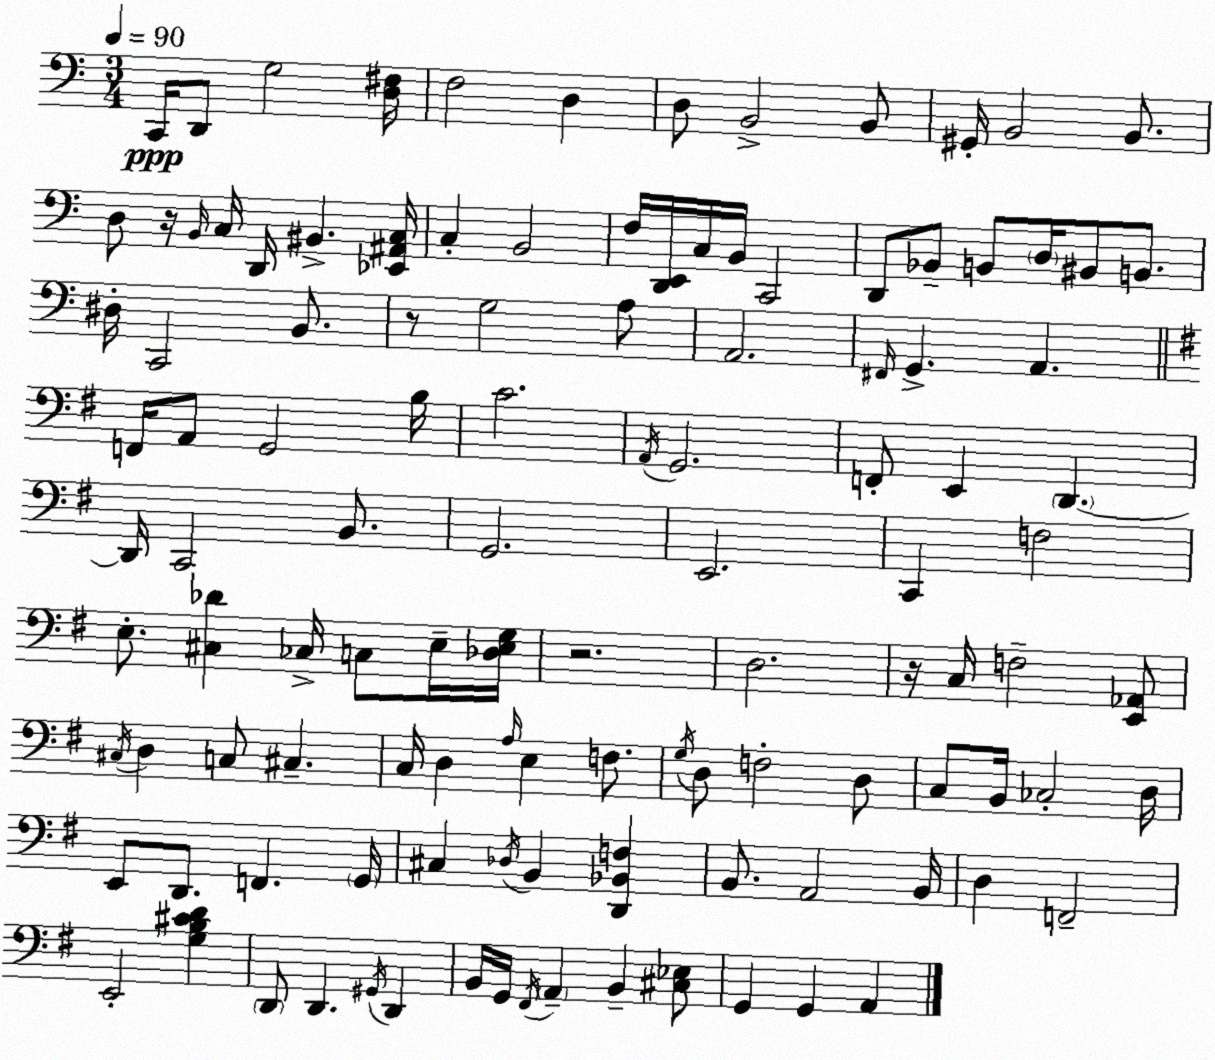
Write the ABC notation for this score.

X:1
T:
M:3/4
L:1/8
Q:1/4=90
K:C clef=bass
!ppp!C,,/2 D,, G,4 [D,^F,]/2 | F,4 D,2 | D, !accent!B,,4 B,, | .^G,,/2 B,,4 B,,3/2 |
D, z/2 {B,,/2} C,/2 D,,/2 !accent!^B,,3 [_E,,^A,,C,]/2 | .C,2 B,,4 | F,/2 [D,,E,,]/2 C,/2 B,,/2 C,,4 | D,, !tenuto!_B,, =B,, D,/2 ^B,, =B,,3/2 |
.^D,/2 C,,4 B,,3/2 | z G,4 A, | A,,6 | {^F,,/2} !accent!G,,3 A,,3 ||
K:G clef=bass
=F,,/2 A,, G,,4 B,/2 | C6 | {/A,,/2} G,,6 | .=F,, E,,2 D,,3- |
D,,/2 C,,4 B,,3/2 | G,,6 | E,,6 | C,,2 =F,4 |
.E,3/2 [^C,_D]2 !accent!_C,/2 =C, !tenuto!E,/2 [_D,E,G,]/2 | z6 | D,6 | z/2 C,/2 !tenuto!=F,4 [E,,_A,,] |
{/^C,/2} D,2 =C, !tenuto!^C,3 | C,/2 D,2 {A,/2} E,2 =F,3/2 | {/G,/2} D, .=F,4 D, | C, B,,/2 ._C,4 D,/2 |
E,, D,,3/2 =F,,3 G,,/2 | ^C,2 {/_D,/2} B,,2 [=D,,_B,,=F,]2 | B,,3/2 A,,4 B,,/2 | D,2 !tenuto!=F,,4 |
.E,,4 [G,B,^CD]2 | D,, D,,3 {/^G,,/2} D,,2 | B,,/2 G,,/2 {/F,,/2} !tenuto!A,,2 !tenuto!B,,2 [^C,_E,] | G,,2 G,,2 A,,2 |]